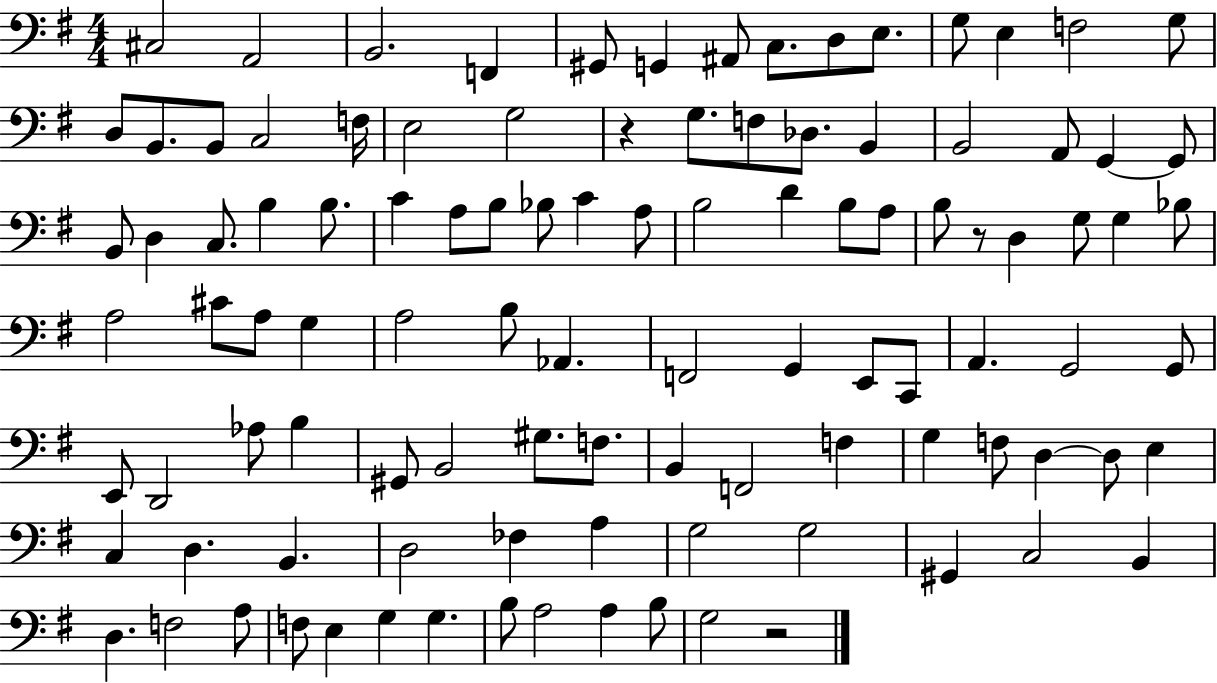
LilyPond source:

{
  \clef bass
  \numericTimeSignature
  \time 4/4
  \key g \major
  cis2 a,2 | b,2. f,4 | gis,8 g,4 ais,8 c8. d8 e8. | g8 e4 f2 g8 | \break d8 b,8. b,8 c2 f16 | e2 g2 | r4 g8. f8 des8. b,4 | b,2 a,8 g,4~ g,8 | \break b,8 d4 c8. b4 b8. | c'4 a8 b8 bes8 c'4 a8 | b2 d'4 b8 a8 | b8 r8 d4 g8 g4 bes8 | \break a2 cis'8 a8 g4 | a2 b8 aes,4. | f,2 g,4 e,8 c,8 | a,4. g,2 g,8 | \break e,8 d,2 aes8 b4 | gis,8 b,2 gis8. f8. | b,4 f,2 f4 | g4 f8 d4~ d8 e4 | \break c4 d4. b,4. | d2 fes4 a4 | g2 g2 | gis,4 c2 b,4 | \break d4. f2 a8 | f8 e4 g4 g4. | b8 a2 a4 b8 | g2 r2 | \break \bar "|."
}